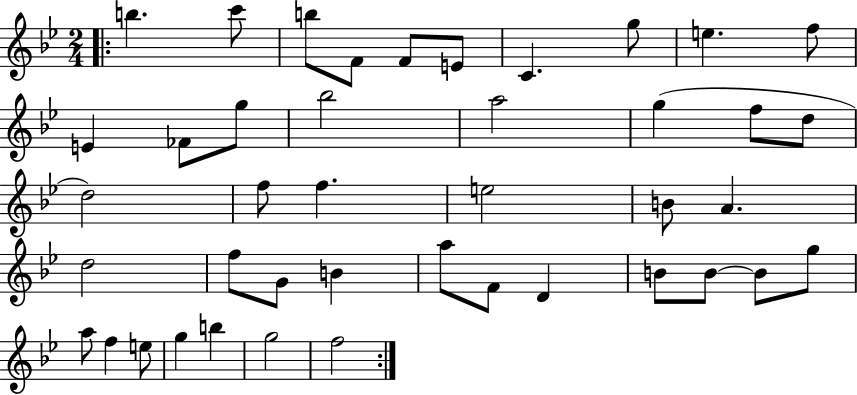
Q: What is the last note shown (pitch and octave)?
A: F5